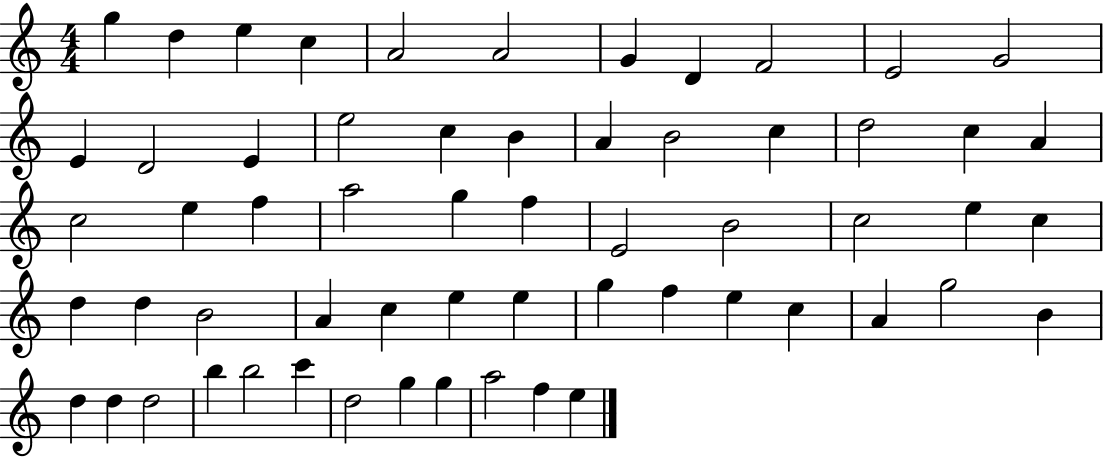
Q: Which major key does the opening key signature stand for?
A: C major